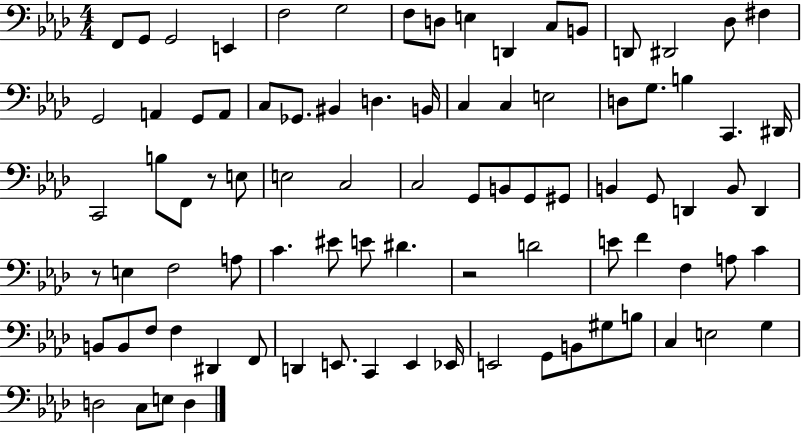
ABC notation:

X:1
T:
M:4/4
L:1/8
K:Ab clef=bass
F,, G,, G,,4 =E,,2 | F,4 G,4 | F, =D, =E,2 =D,,2 C, =B,, | =D,, ^D,,4 _D, ^F,2 |
G,,4 =A,,2 G,, =A,, | C, _G,,3/2 ^B,,2 =D,3 =B,,/2 | C,2 C,2 =E,4 | =D, G,3/2 =B,2 C,,3 ^D,,/2 |
C,,4 =B, F,, z =E, | =E,4 C,4 | C,4 G,, =B,, G,, ^G,, | =B,,2 G,, =D,,2 =B,, =D,,2 |
z =E,2 F,4 =A, | C3 ^E =E ^D3 | z4 =D4 | =E F2 F,2 =A, C2 |
=B,, =B,, F, F,2 ^D,,2 F,, | =D,,2 =E,,3/2 C,,2 =E,,2 _E,,/2 | =E,,4 G,, =B,, ^G, =B, | C,2 =E,4 G,2 |
=D,4 C, =E, =D,2 |]